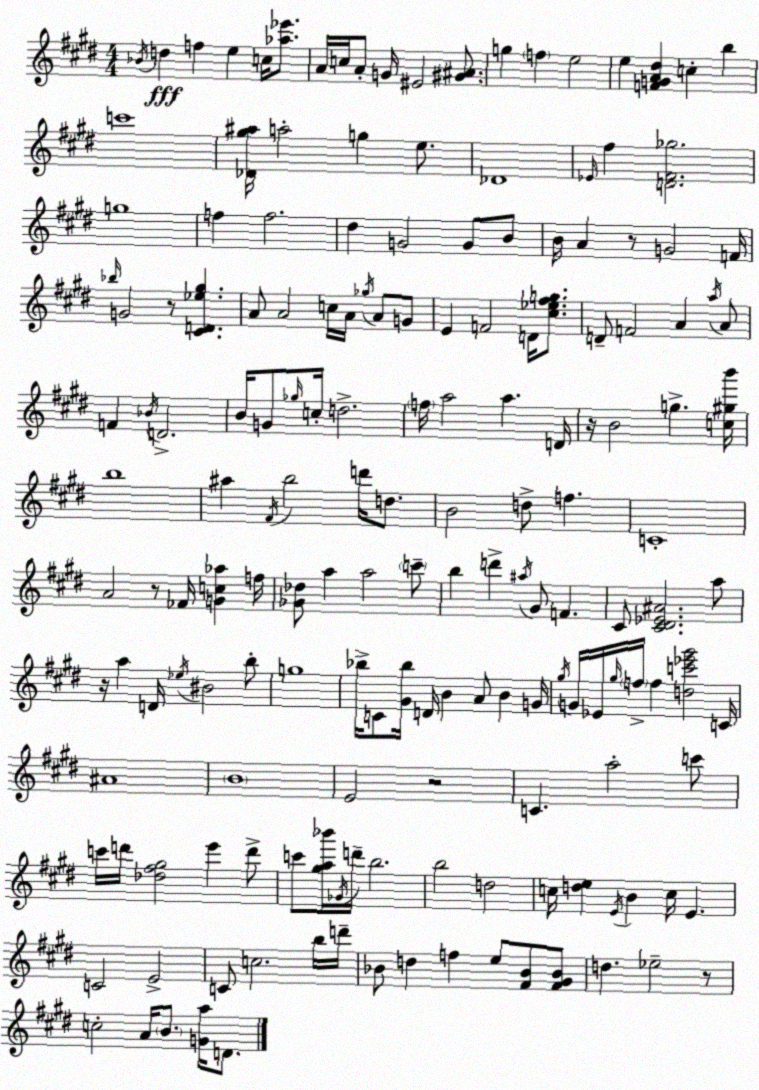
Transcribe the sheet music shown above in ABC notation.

X:1
T:
M:4/4
L:1/8
K:E
{/_B/2} !fff!=d2 =f2 e2 =c/2 [_a_e']3/2 | A/2 =c/2 .A =G/2 ^E4 [^G^A]3/2 | =g2 =f2 e4 | e2 [=F=GAd]2 .=c2 b2 |
=c'8 | [_Dg^a]/2 .=a4 =g2 e3/2 | _D8 | {_E/2} f2 [=DF_g]6 |
=g8 | =f2 =f6 | d2 =G4 =G B | B/2 A2 z =G4 =F/2 |
{_b/2} =G4 z [C=D_e^g]3 | A A4 =c/2 A/2 {/_g/2} A =G | E2 =F4 =D/2 [c_e^f=g]3/2 | !tenuto!=D =F4 A2 {/a/2} A |
=F2 {/_B/2} !accent!=D6 | B/2 =G {_g/2} .=c/2 !accent!=d6 | =f/2 a4 a3 =D/2 | z/2 B4 !accent!=g3 [=c^gb']/2 |
b8 | ^a2 {/F/2} b4 =d'/2 =d3/2 | B4 !accent!=d =f3 | .=C8 |
A4 z _F/2 [=G=c_a]2 =f/2 | [_G_d] a2 a4 !tenuto!=c' | b2 !accent!=d'2 {/^a/2} G =F3 | C [CD_E^A]6 =a |
z/2 a2 =D/2 {/_e/2} ^B4 .=b | =g8 | !accent!_b/2 =C [G_b]/2 =D/2 =B2 A =B2 =G/2 | {/g/2} =G/2 _E/2 {^g/2} !accent!=f/2 =f2 [=d=c'_e'^g']4 =C/2 |
^A8 | B8 | E4 z4 | =C3 .a4 =c' |
=c'/2 =d'/2 [_dfg]4 e'2 !accent!=d' | =c' [ga_b']/2 {/_G/2} !tenuto!=d'/2 =b6 | b4 =d4 | =c/2 [=de]2 {/E/2} B2 =c/2 E3 |
=C4 !accent!E4 | =C =c6 b/2 !tenuto!=d'/2 | _B =d2 =f2 e [^F_B] [^FG_B] | =d3 !tenuto!_e4 z |
.=c4 A/2 B3/2 [=Ga]/2 =D3/2 |]